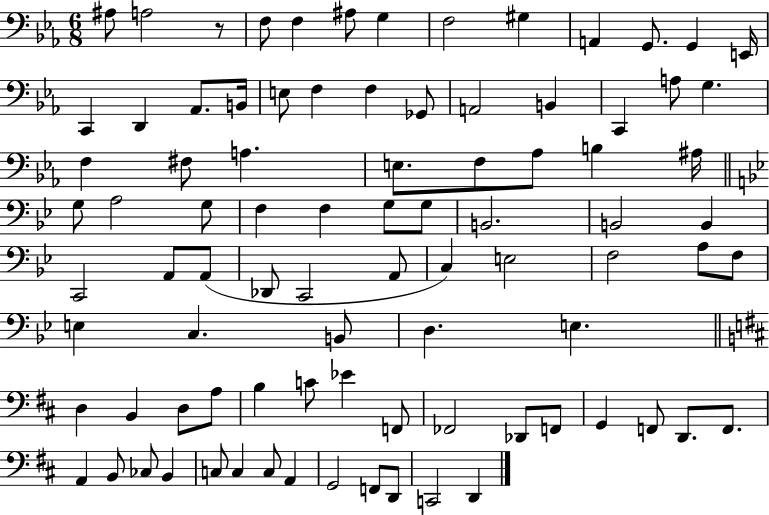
{
  \clef bass
  \numericTimeSignature
  \time 6/8
  \key ees \major
  ais8 a2 r8 | f8 f4 ais8 g4 | f2 gis4 | a,4 g,8. g,4 e,16 | \break c,4 d,4 aes,8. b,16 | e8 f4 f4 ges,8 | a,2 b,4 | c,4 a8 g4. | \break f4 fis8 a4. | e8. f8 aes8 b4 ais16 | \bar "||" \break \key bes \major g8 a2 g8 | f4 f4 g8 g8 | b,2. | b,2 b,4 | \break c,2 a,8 a,8( | des,8 c,2 a,8 | c4) e2 | f2 a8 f8 | \break e4 c4. b,8 | d4. e4. | \bar "||" \break \key d \major d4 b,4 d8 a8 | b4 c'8 ees'4 f,8 | fes,2 des,8 f,8 | g,4 f,8 d,8. f,8. | \break a,4 b,8 ces8 b,4 | c8 c4 c8 a,4 | g,2 f,8 d,8 | c,2 d,4 | \break \bar "|."
}